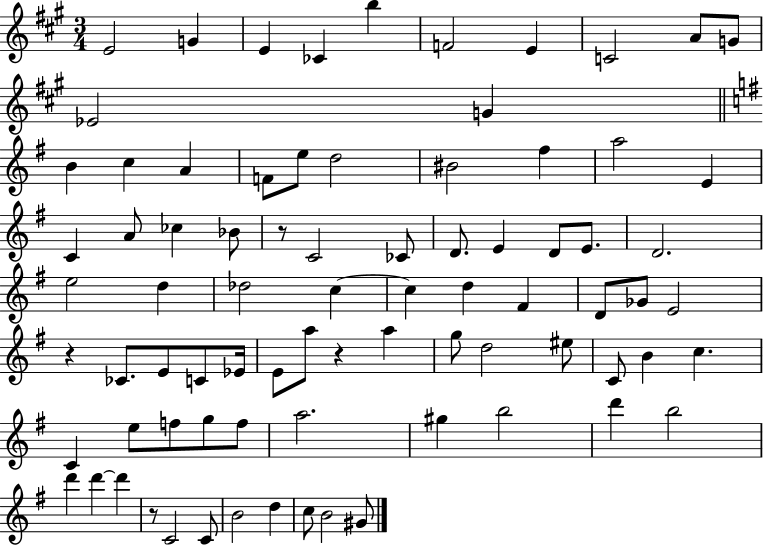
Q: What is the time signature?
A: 3/4